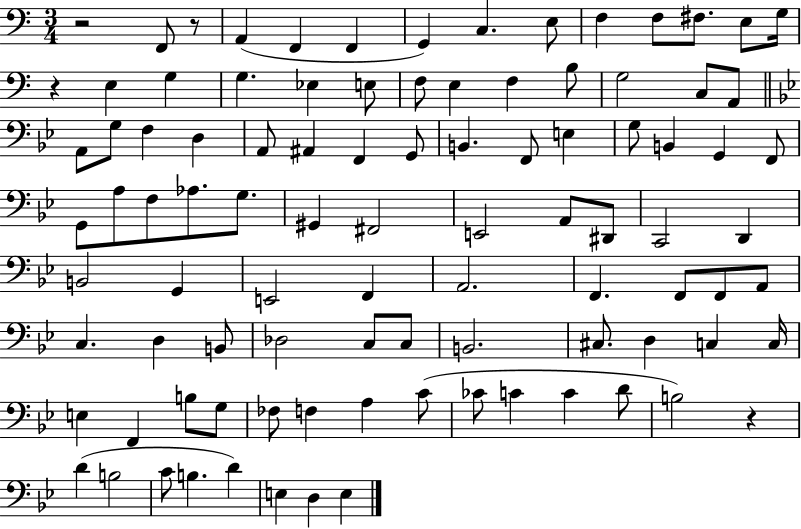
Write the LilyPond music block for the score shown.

{
  \clef bass
  \numericTimeSignature
  \time 3/4
  \key c \major
  r2 f,8 r8 | a,4( f,4 f,4 | g,4) c4. e8 | f4 f8 fis8. e8 g16 | \break r4 e4 g4 | g4. ees4 e8 | f8 e4 f4 b8 | g2 c8 a,8 | \break \bar "||" \break \key bes \major a,8 g8 f4 d4 | a,8 ais,4 f,4 g,8 | b,4. f,8 e4 | g8 b,4 g,4 f,8 | \break g,8 a8 f8 aes8. g8. | gis,4 fis,2 | e,2 a,8 dis,8 | c,2 d,4 | \break b,2 g,4 | e,2 f,4 | a,2. | f,4. f,8 f,8 a,8 | \break c4. d4 b,8 | des2 c8 c8 | b,2. | cis8. d4 c4 c16 | \break e4 f,4 b8 g8 | fes8 f4 a4 c'8( | ces'8 c'4 c'4 d'8 | b2) r4 | \break d'4( b2 | c'8 b4. d'4) | e4 d4 e4 | \bar "|."
}